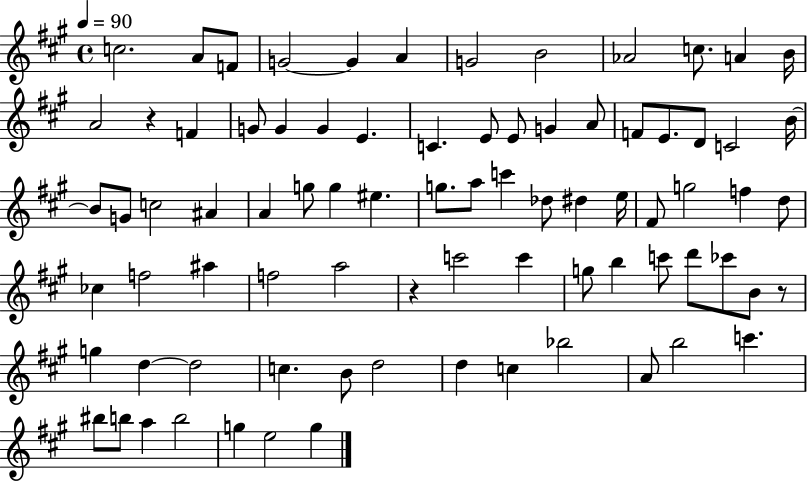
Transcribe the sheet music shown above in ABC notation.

X:1
T:
M:C
L:1/8
Q:1/4=90
K:A
=c6 A =F | =G4- =G2 A2 | =G4 B4 | _A4 =c3/2 =A2 B/2 |
A4 z2 =F2 | =G =G2 =G2 E3 | =C3 E E =G2 A | =F E3/2 D =C4 B/2- |
B =G =c4 ^A2 | A2 =g =g2 ^e3 | =g3/2 a =c'2 _d ^d2 e/2 | F =g4 =f2 d |
_c2 =f4 ^a2 | =f4 a4 | z2 =c'4 =c'2 | =g b2 =c' d' _c' B z |
=g2 d2- d4 | =c3 B d4 | d2 =c2 _b4 | A b4 =c'3 |
^b =b a2 =b4 | =g2 e4 =g2 |]